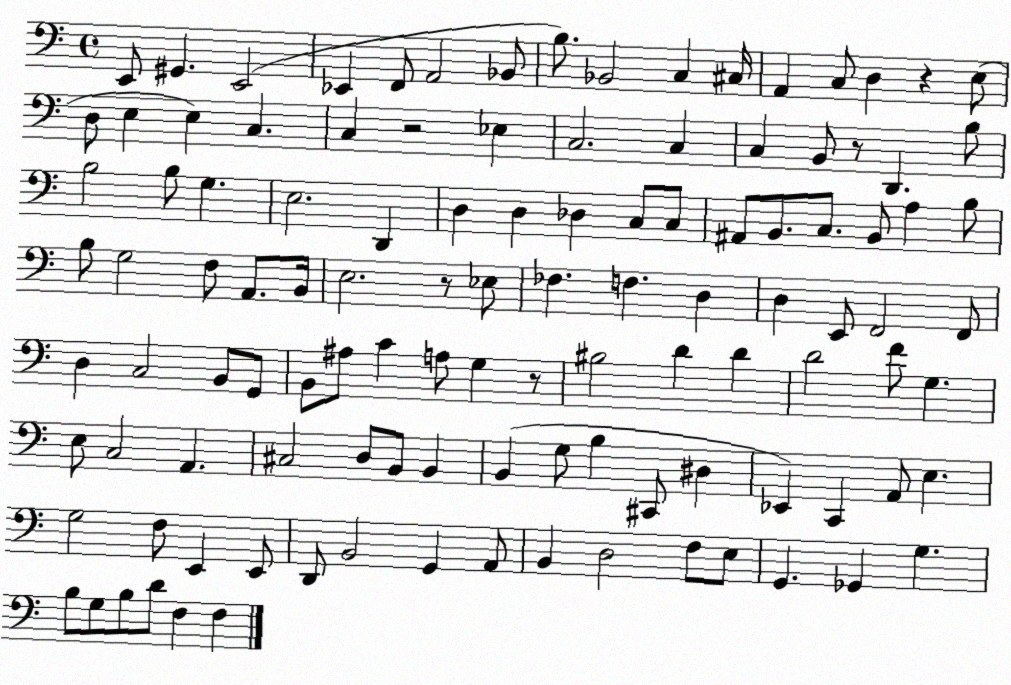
X:1
T:
M:C
L:1/8
K:C clef=bass
E,, ^G,,3 (E,,4 | _E,,2 F,, A,,4 _B,, | B,3/2) _B,,4 C,2 ^C,/2 | A,,2 C, D,2 z2 (E, |
D, E,2 E,2) C,3 | C,2 z4 _E,2 | C,6 C,2 | C,2 B,, z D,,3 B, |
B,4 B, G,3 | E,6 D,,2 | D,2 D,2 _D,2 C, C, | ^A,, B,,3/2 C,3/2 B,, =A,2 B, |
B, G,4 F, A,,3/2 B,,/2 | E,6 z _E, | _F,3 =F,3 D,2 | D,2 E,, F,,4 F,, |
D,2 C,4 B,, G,, | B,, ^A, C2 =A, G,2 z | ^B,4 D2 D2 | D4 F G,3 |
E, C,4 A,,3 | ^C,4 D, B,, B,,2 | (B,,2 G, B,2 ^C,, ^D,2 | _E,,2) C,,2 A,, =E,3 |
G,4 F, E,,2 E,, | D,, B,,4 G,,2 A,, | B,,2 D,4 F, E, | G,,3 _G,,2 =G,3 |
B, G, B, D F,2 F,2 |]